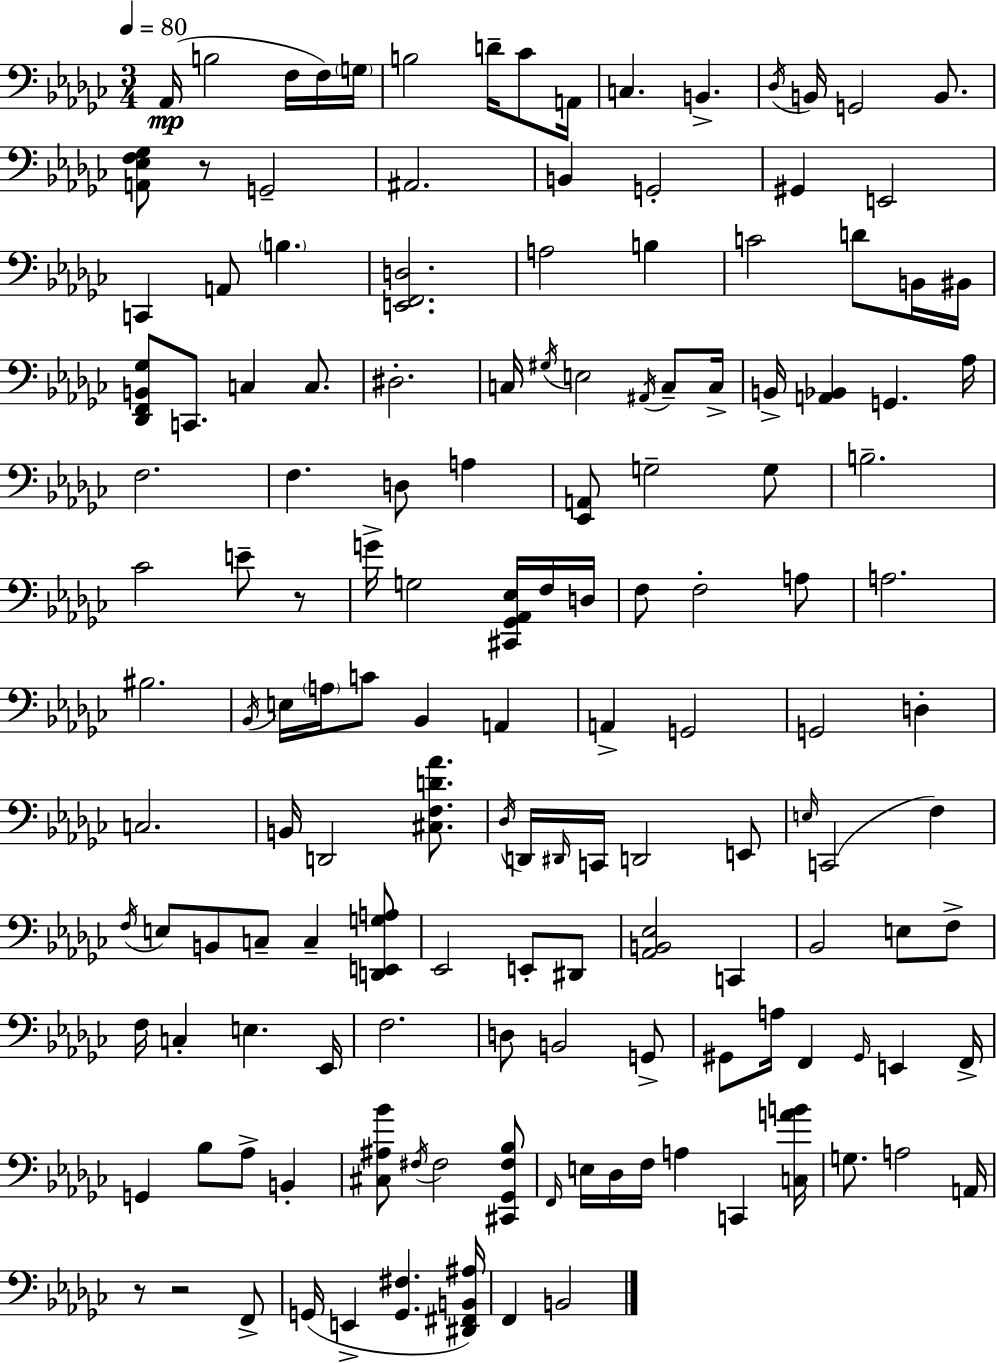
Ab2/s B3/h F3/s F3/s G3/s B3/h D4/s Cb4/e A2/s C3/q. B2/q. {Db3/s} B2/s G2/h B2/e. [A2,Eb3,F3,Gb3]/e R/e G2/h A#2/h. B2/q G2/h G#2/q E2/h C2/q A2/e B3/q. [E2,F2,D3]/h. A3/h B3/q C4/h D4/e B2/s B#2/s [Db2,F2,B2,Gb3]/e C2/e. C3/q C3/e. D#3/h. C3/s {G#3/s} E3/h {A#2/s} C3/e C3/s B2/s [A2,Bb2]/q G2/q. Ab3/s F3/h. F3/q. D3/e A3/q [Eb2,A2]/e G3/h G3/e B3/h. Cb4/h E4/e R/e G4/s G3/h [C#2,Gb2,Ab2,Eb3]/s F3/s D3/s F3/e F3/h A3/e A3/h. B#3/h. {Bb2/s} E3/s A3/s C4/e Bb2/q A2/q A2/q G2/h G2/h D3/q C3/h. B2/s D2/h [C#3,F3,D4,Ab4]/e. {Db3/s} D2/s {D#2/s} C2/s D2/h E2/e {E3/s} C2/h F3/q {F3/s} E3/e B2/e C3/e C3/q [D2,E2,G3,A3]/e Eb2/h E2/e D#2/e [Ab2,B2,Eb3]/h C2/q Bb2/h E3/e F3/e F3/s C3/q E3/q. Eb2/s F3/h. D3/e B2/h G2/e G#2/e A3/s F2/q {G#2/s} E2/q F2/s G2/q Bb3/e Ab3/e B2/q [C#3,A#3,Bb4]/e {F#3/s} F#3/h [C#2,Gb2,F#3,Bb3]/e {F2/s} E3/s Db3/s F3/s A3/q C2/q [C3,A4,B4]/s G3/e. A3/h A2/s R/e R/h F2/e G2/s E2/q [G2,F#3]/q. [D#2,F#2,B2,A#3]/s F2/q B2/h